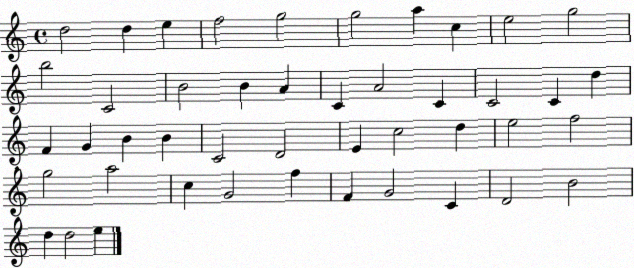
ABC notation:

X:1
T:
M:C
L:1/8
K:C
d4 d2 e2 | f4 g4 | g4 a2 c2 | e4 g4 |
b4 C4 | B4 B2 A2 | C2 A4 C2 | C4 C2 d2 |
F2 G2 B2 B2 | C4 D4 | E2 c4 d2 | e4 f4 |
g4 a4 | c2 G4 f2 | F2 G4 C2 | D4 B4 |
d2 d4 e2 |]